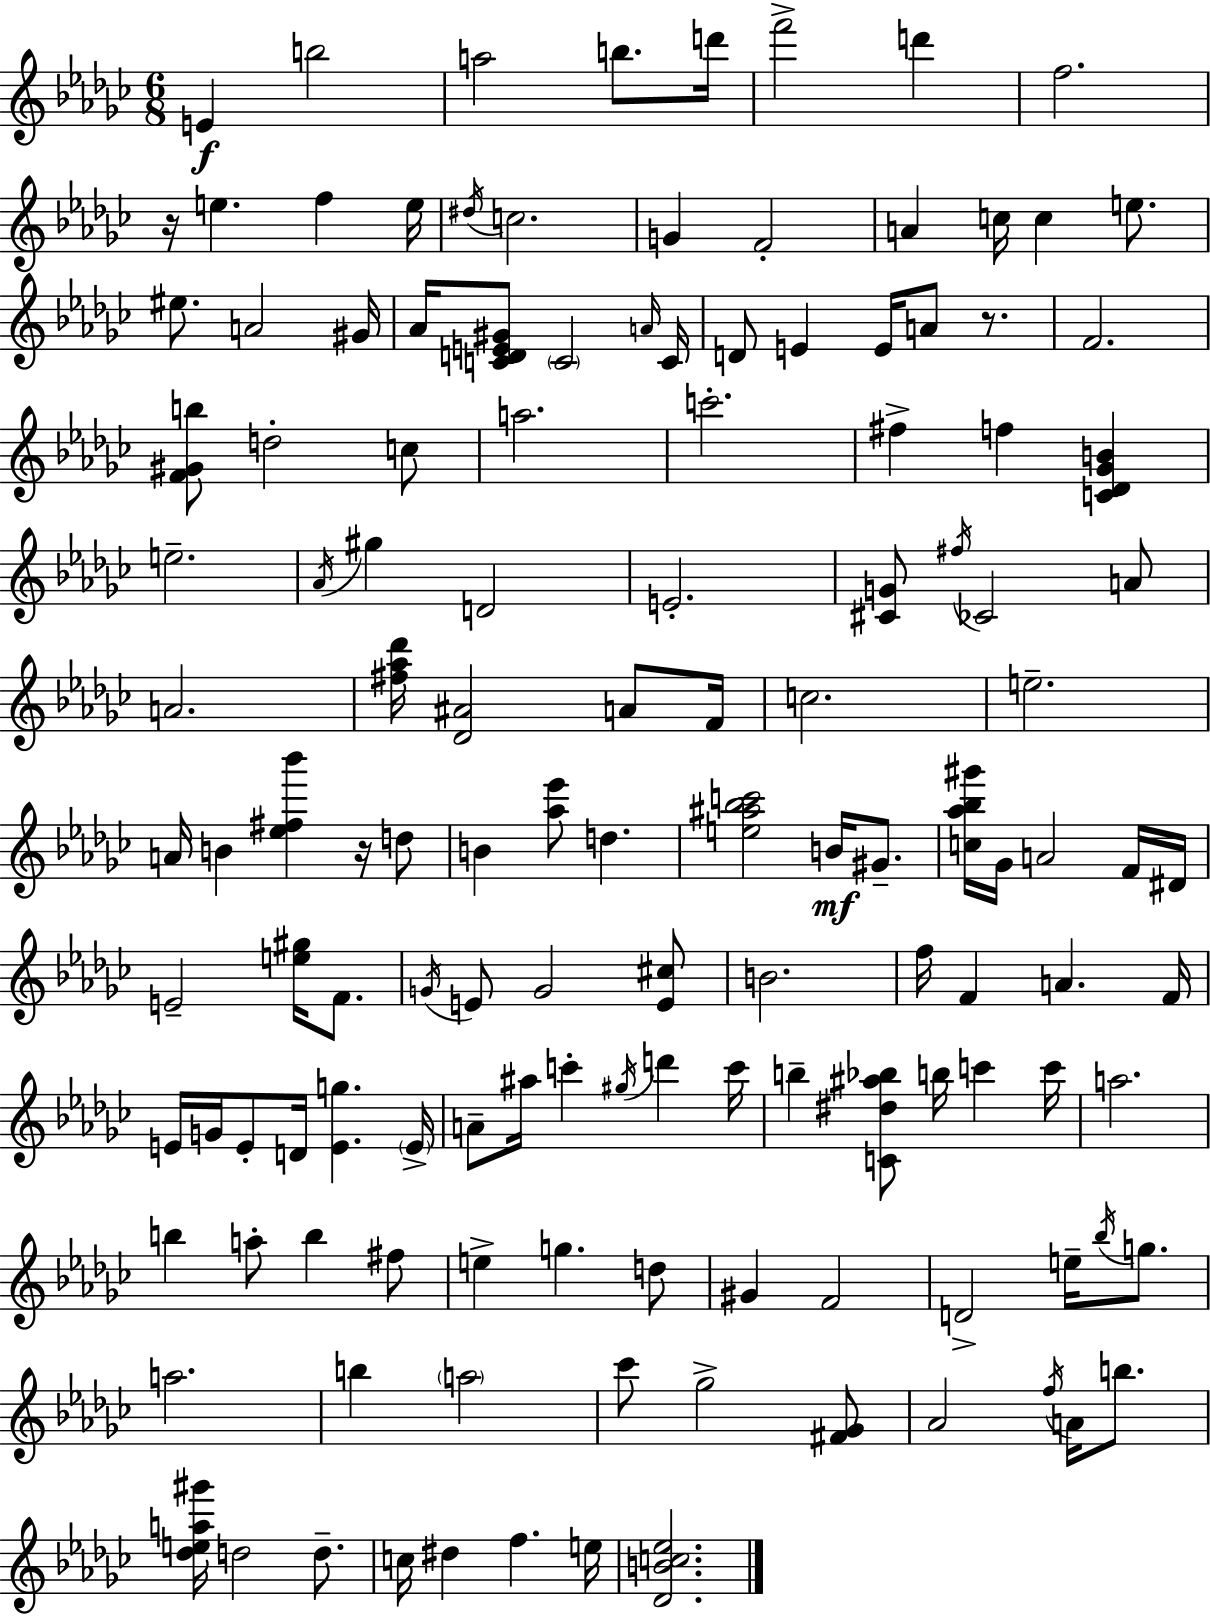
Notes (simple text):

E4/q B5/h A5/h B5/e. D6/s F6/h D6/q F5/h. R/s E5/q. F5/q E5/s {D#5/s} C5/h. G4/q F4/h A4/q C5/s C5/q E5/e. E#5/e. A4/h G#4/s Ab4/s [C4,D4,E4,G#4]/e C4/h {A4/s} C4/s D4/e E4/q E4/s A4/e R/e. F4/h. [F4,G#4,B5]/e D5/h C5/e A5/h. C6/h. F#5/q F5/q [C4,Db4,Gb4,B4]/q E5/h. {Ab4/s} G#5/q D4/h E4/h. [C#4,G4]/e {F#5/s} Cb4/h A4/e A4/h. [F#5,Ab5,Db6]/s [Db4,A#4]/h A4/e F4/s C5/h. E5/h. A4/s B4/q [Eb5,F#5,Bb6]/q R/s D5/e B4/q [Ab5,Eb6]/e D5/q. [E5,A#5,Bb5,C6]/h B4/s G#4/e. [C5,Ab5,Bb5,G#6]/s Gb4/s A4/h F4/s D#4/s E4/h [E5,G#5]/s F4/e. {G4/s} E4/e G4/h [E4,C#5]/e B4/h. F5/s F4/q A4/q. F4/s E4/s G4/s E4/e D4/s [E4,G5]/q. E4/s A4/e A#5/s C6/q {G#5/s} D6/q C6/s B5/q [C4,D#5,A#5,Bb5]/e B5/s C6/q C6/s A5/h. B5/q A5/e B5/q F#5/e E5/q G5/q. D5/e G#4/q F4/h D4/h E5/s {Bb5/s} G5/e. A5/h. B5/q A5/h Cb6/e Gb5/h [F#4,Gb4]/e Ab4/h {F5/s} A4/s B5/e. [Db5,E5,A5,G#6]/s D5/h D5/e. C5/s D#5/q F5/q. E5/s [Db4,B4,C5,Eb5]/h.